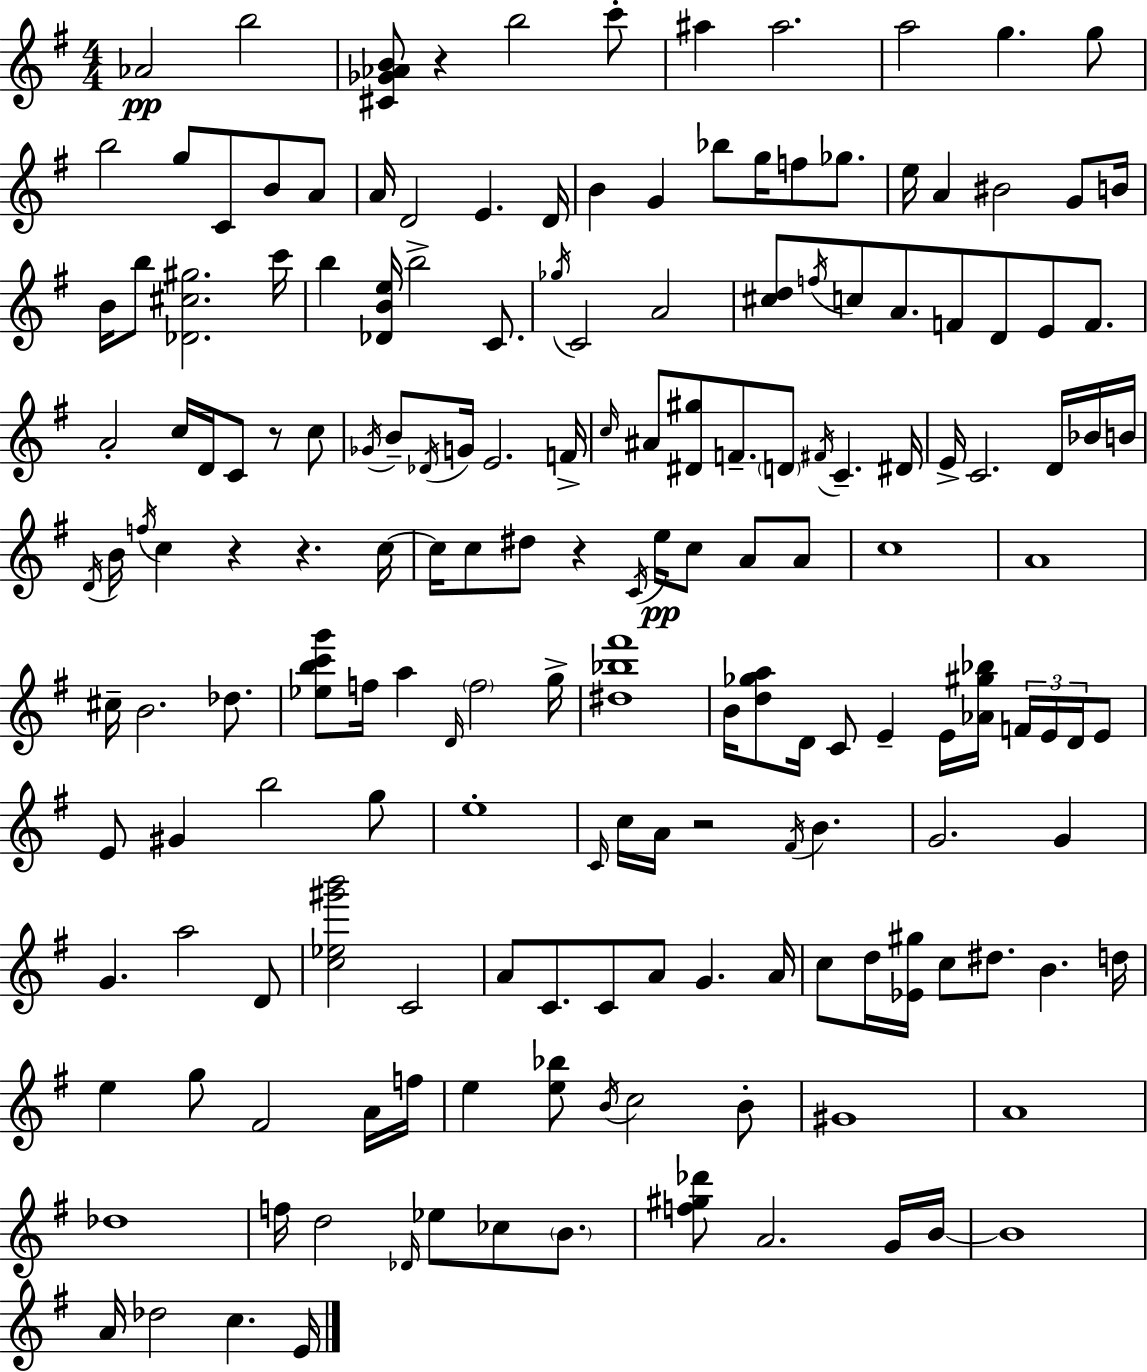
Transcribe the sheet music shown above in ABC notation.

X:1
T:
M:4/4
L:1/8
K:Em
!pp!_A4 b4 | [^C_G_AB] z2 b4 .=c' | ^a2 ^a6 | a4 g3 g |
b4 g C B A | A/2 D4 E3 D/2 | B2 G2 _b g/2 =f _g3/2 | e/2 A2 ^B4 G =B/2 |
B/2 b [_D^c^g]6 =c'/2 | b2 [_DBe]/2 !accent!b4 C3/2 | {/_g/2} C4 A4 | [^cd] {/=f/2} =c A3/2 =F D E =F3/2 |
.A4 c/2 D/2 C z c | {/_G/2} !tenuto!B {/_D/2} =G/2 E6 !accent!=F/2 | {c/2} ^A [^D^g] !tenuto!=F3/2 =D {/^F/2} !tenuto!C3 ^D/2 | !accent!E/2 C6 D/2 _B/2 =B/2 |
{/D/2} B/2 {/=f/2} c2 z2 z3 c/2- | c/2 c ^d z2 {/C/2} !pp!e/2 c A A | c8 | A8 |
!tenuto!^c/2 B6 _d3/2 | [_ebc'g'] =f/2 a2 {D/2} =f4 !accent!g/2 | [^d_bf']8 | B/2 [d_ga] D/2 C !tenuto!E2 E/2 [_A^g_b]/2 (3=F/2 E/2 D/2 E |
E ^G2 b4 =g | .e8 | {C/2} c/2 A/2 z4 {/F/2} B3 | G6 G2 |
G3 a4 D | [c_e^g'b']4 C4 | A C3/2 C A G3 A/2 | c d/2 [_E^g]/2 c ^d3/2 B3 =d/2 |
e2 g F4 A/2 =f/2 | e2 [e_b] {/=B/2} c4 .=B | ^G8 | A8 |
_d8 | =f/2 d4 {_D/2} _e _c B3/2 | [=f^g_d'] A6 =G/2 B/2- | B8 |
A/2 _d4 c3 E/2 |]